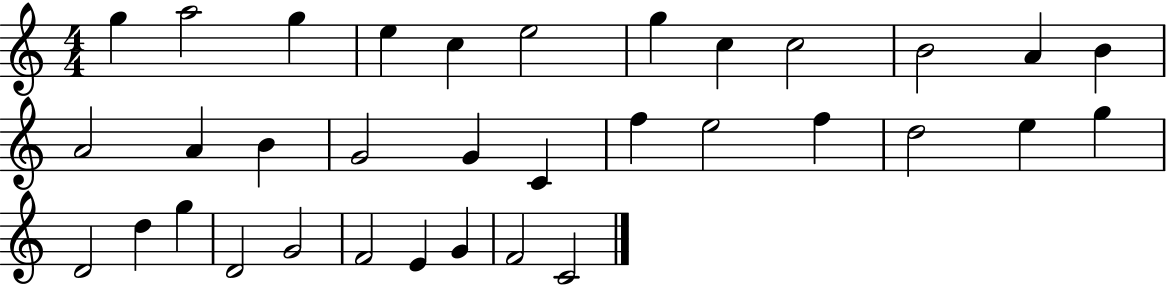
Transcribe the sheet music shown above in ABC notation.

X:1
T:
M:4/4
L:1/8
K:C
g2 a4 g2 | e2 c2 e4 | g2 c2 c4 | B4 A2 B2 |
A4 A2 B2 | G4 G2 C2 | f2 e4 f2 | d4 e2 g2 |
D4 d2 g2 | D4 G4 | F4 E2 G2 | F4 C4 |]